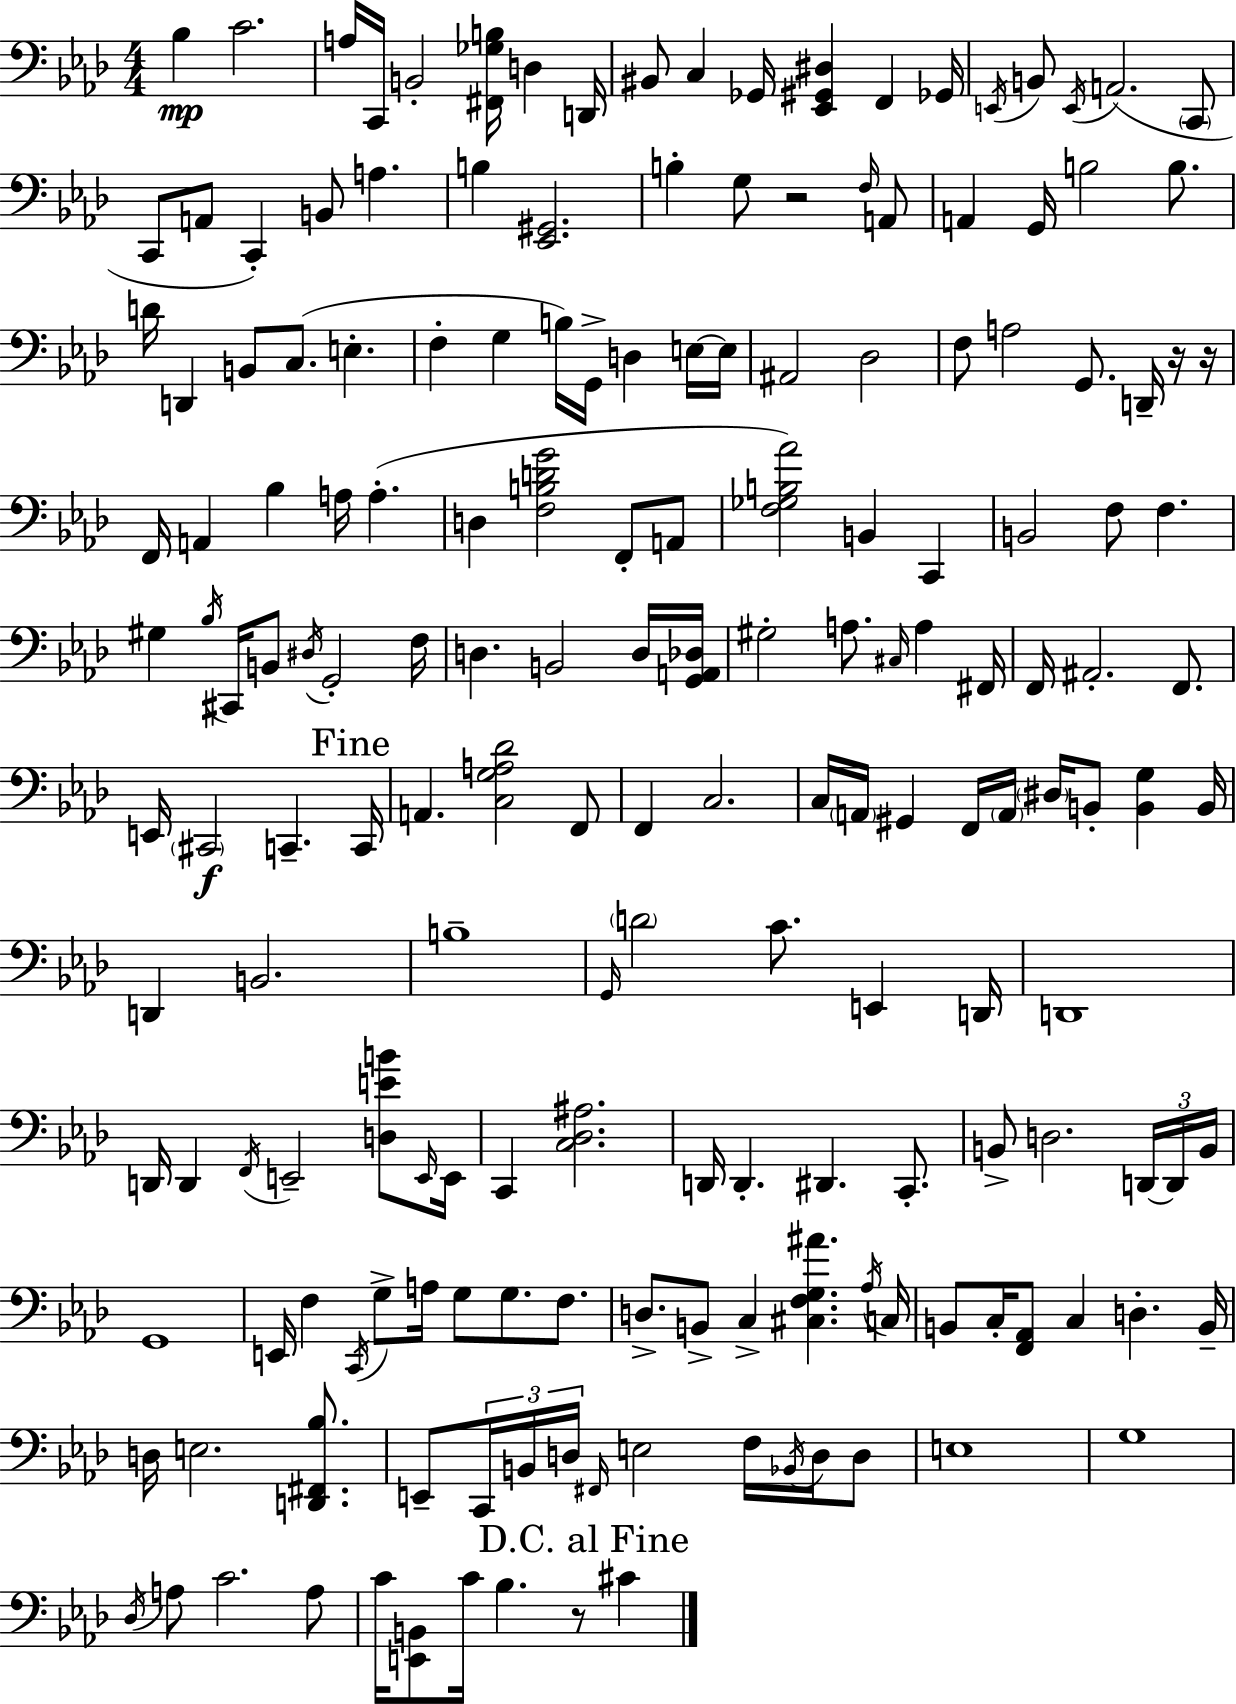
{
  \clef bass
  \numericTimeSignature
  \time 4/4
  \key aes \major
  bes4\mp c'2. | a16 c,16 b,2-. <fis, ges b>16 d4 d,16 | bis,8 c4 ges,16 <ees, gis, dis>4 f,4 ges,16 | \acciaccatura { e,16 } b,8 \acciaccatura { e,16 }( a,2. \parenthesize c,8 | \break c,8 a,8 c,4-.) b,8 a4. | b4 <ees, gis,>2. | b4-. g8 r2 \grace { f16 } a,8 | a,4 g,16 b2 b8. | \break d'16 d,4 b,8 c8.( e4.-. | f4-. g4 b16) g,16-> d4 e16~ e16 | ais,2 des2 | f8 a2 g,8. d,16-- r16 r16 | \break f,16 a,4 bes4 a16 a4.-.( | d4 <f b d' g'>2 f,8-. a,8 | <f ges b aes'>2) b,4 c,4 | b,2 f8 f4. | \break gis4 \acciaccatura { bes16 } cis,16 b,8 \acciaccatura { dis16 } g,2-. f16 | d4. b,2 d16 <g, a, des>16 | gis2-. a8. \grace { cis16 } a4 fis,16 | f,16 ais,2.-. f,8. | \break e,16 \parenthesize cis,2\f c,4.-- c,16 | \once \override Score.RehearsalMark.break-visibility = #begin-of-line-invisible \once \override Score.RehearsalMark.self-alignment-X = #RIGHT \mark "Fine" a,4. <c g a des'>2 f,8 | f,4 c2. | c16 \parenthesize a,16 gis,4 f,16 \parenthesize a,16 \parenthesize dis16 b,8-. <b, g>4 b,16 | \break d,4 b,2. | b1-- | \grace { g,16 } \parenthesize d'2 c'8. e,4 d,16 | d,1 | \break d,16 d,4 \acciaccatura { f,16 } e,2-- <d e' b'>8 \grace { e,16 } e,16 | c,4 <c des ais>2. | d,16 d,4.-. dis,4. c,8.-. | b,8-> d2. \tuplet 3/2 { d,16~ d,16 b,16 } | \break g,1 | e,16 f4 \acciaccatura { c,16 } g8-> a16 g8 g8. f8. | d8.-> b,8-> c4-> <cis f g ais'>4. \acciaccatura { aes16 } c16 | b,8 c16-. <f, aes,>8 c4 d4.-. b,16-- | \break d16 e2. <d, fis, bes>8. | e,8-- \tuplet 3/2 { c,16 b,16 d16 } \grace { fis,16 } e2 f16 \acciaccatura { bes,16 } d16 d8 | e1 | g1 | \break \acciaccatura { des16 } a8 c'2. a8 | c'16 <e, b,>8 c'16 bes4. r8 cis'4 | \once \override Score.RehearsalMark.break-visibility = #begin-of-line-invisible \once \override Score.RehearsalMark.self-alignment-X = #RIGHT \mark "D.C. al Fine" \bar "|."
}